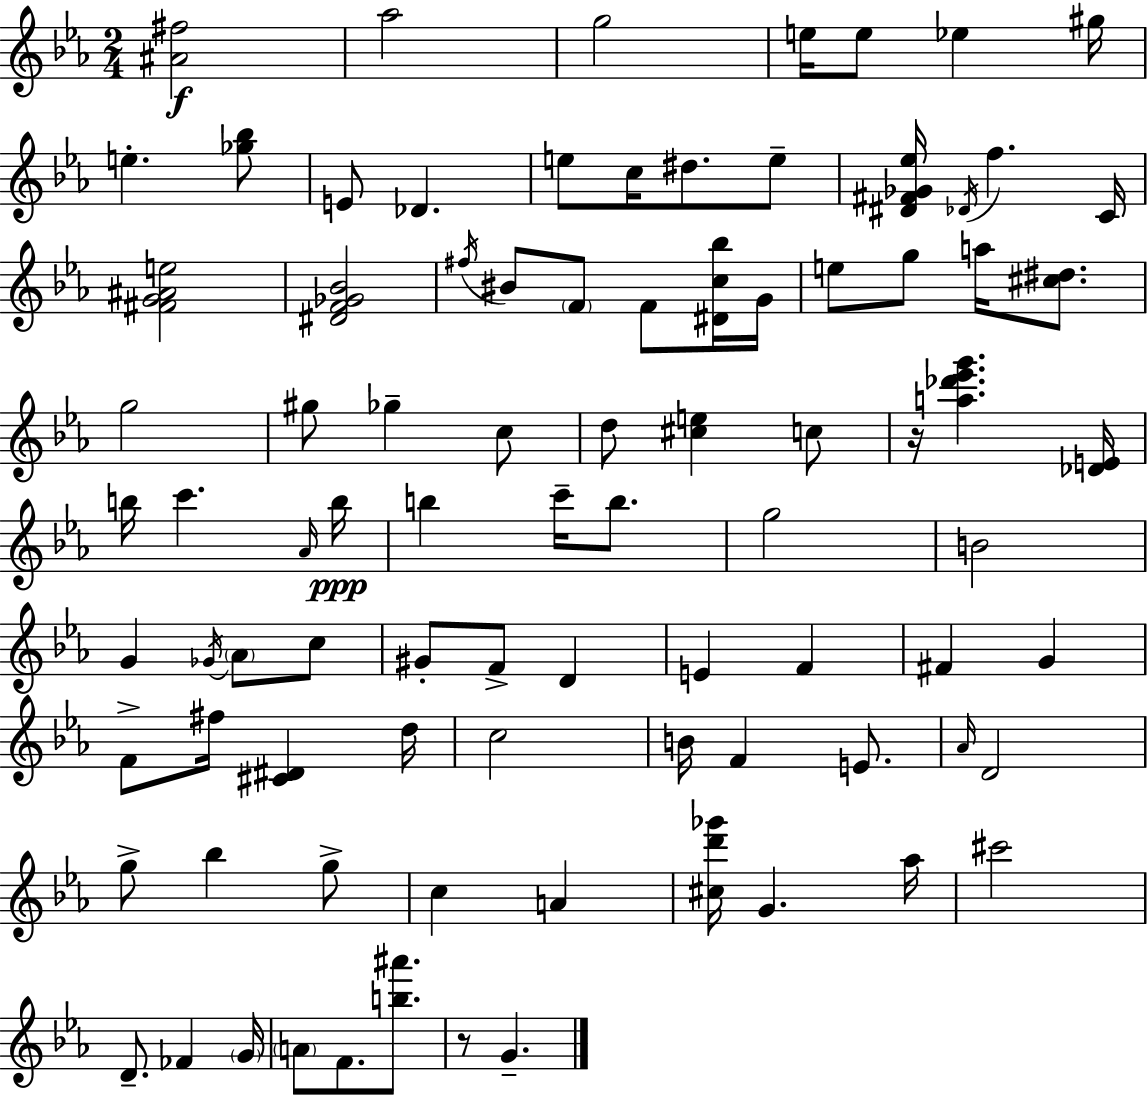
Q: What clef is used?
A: treble